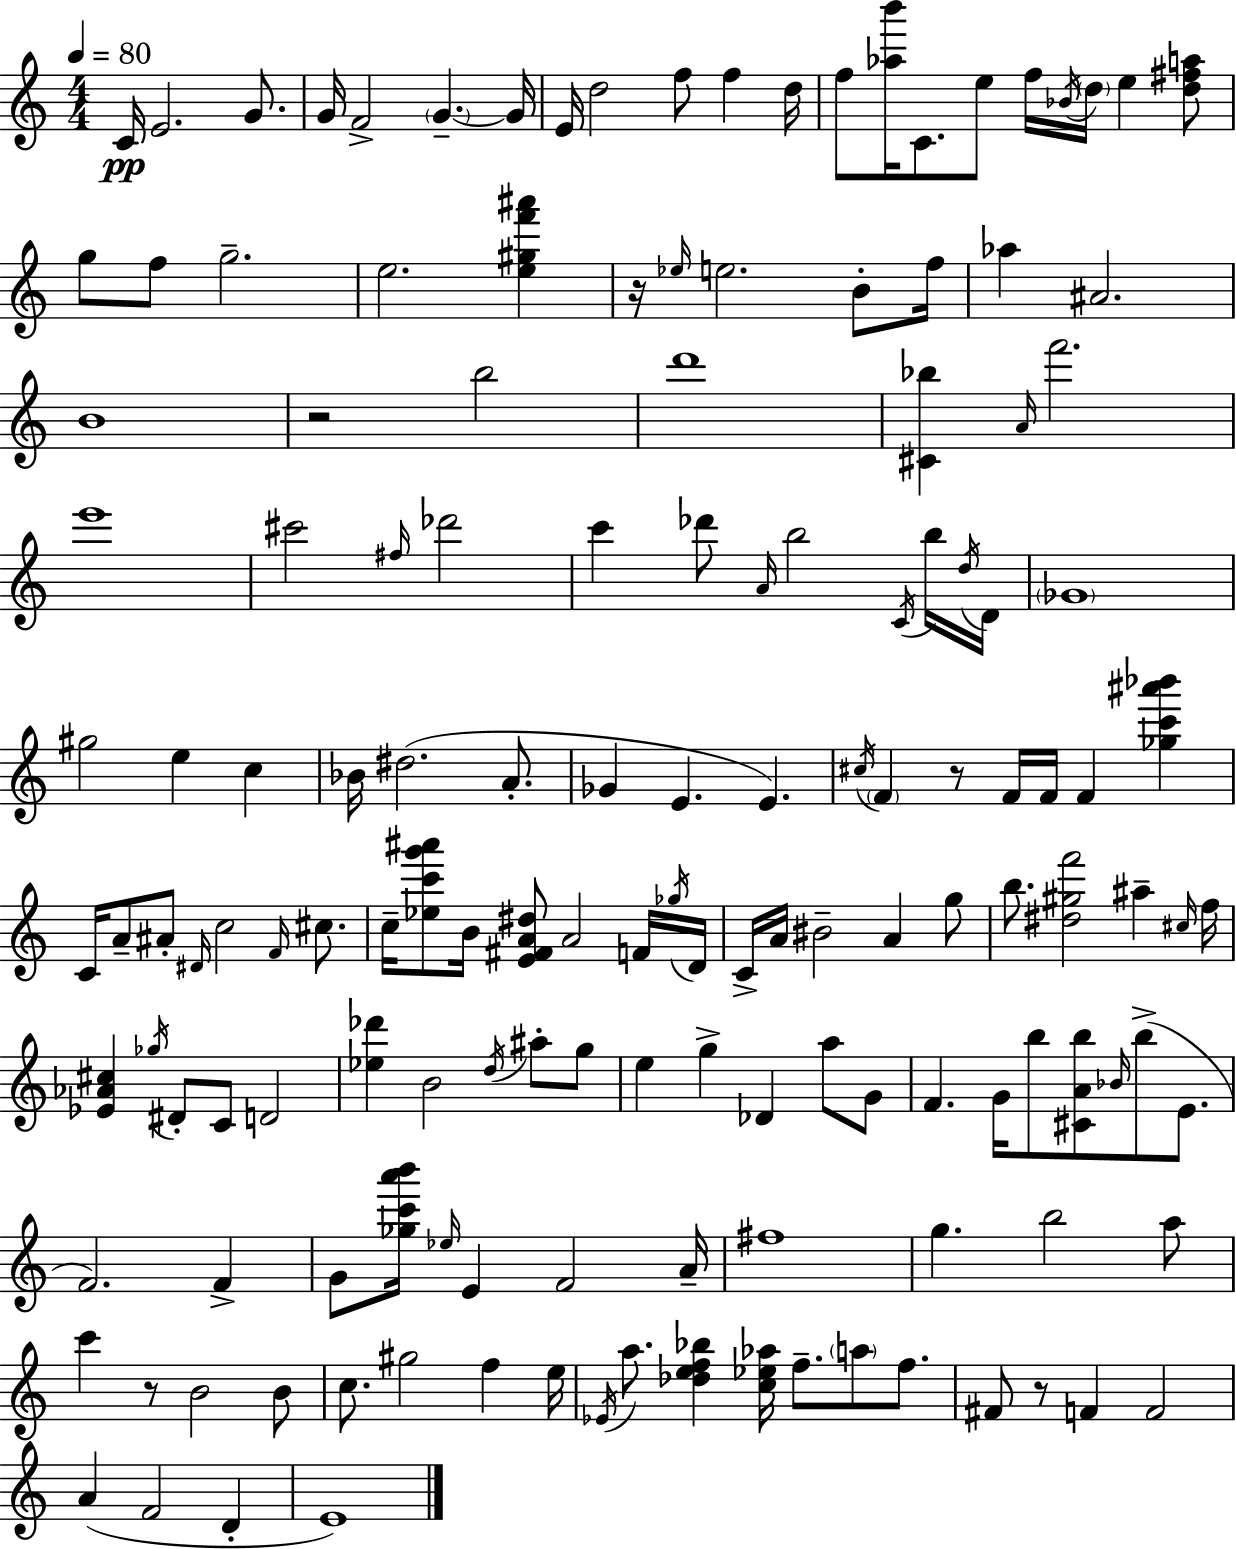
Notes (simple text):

C4/s E4/h. G4/e. G4/s F4/h G4/q. G4/s E4/s D5/h F5/e F5/q D5/s F5/e [Ab5,B6]/s C4/e. E5/e F5/s {Bb4/s} D5/s E5/q [D5,F#5,A5]/e G5/e F5/e G5/h. E5/h. [E5,G#5,F6,A#6]/q R/s {Eb5/s} E5/h. B4/e F5/s Ab5/q A#4/h. B4/w R/h B5/h D6/w [C#4,Bb5]/q {A4/s} F6/h. E6/w C#6/h {F#5/s} Db6/h C6/q Db6/e {A4/s} B5/h {C4/s} B5/s {D5/s} D4/s Gb4/w G#5/h E5/q C5/q Bb4/s D#5/h. A4/e. Gb4/q E4/q. E4/q. {C#5/s} F4/q R/e F4/s F4/s F4/q [Gb5,C6,A#6,Bb6]/q C4/s A4/e A#4/e {D#4/s} C5/h {F4/s} C#5/e. C5/s [Eb5,C6,G6,A#6]/e B4/s [E4,F#4,A4,D#5]/e A4/h F4/s {Gb5/s} D4/s C4/s A4/s B#4/h A4/q G5/e B5/e. [D#5,G#5,F6]/h A#5/q {C#5/s} F5/s [Eb4,Ab4,C#5]/q {Gb5/s} D#4/e C4/e D4/h [Eb5,Db6]/q B4/h {D5/s} A#5/e G5/e E5/q G5/q Db4/q A5/e G4/e F4/q. G4/s B5/e [C#4,A4,B5]/e {Bb4/s} B5/e E4/e. F4/h. F4/q G4/e [Gb5,C6,A6,B6]/s {Eb5/s} E4/q F4/h A4/s F#5/w G5/q. B5/h A5/e C6/q R/e B4/h B4/e C5/e. G#5/h F5/q E5/s {Eb4/s} A5/e. [Db5,E5,F5,Bb5]/q [C5,Eb5,Ab5]/s F5/e. A5/e F5/e. F#4/e R/e F4/q F4/h A4/q F4/h D4/q E4/w